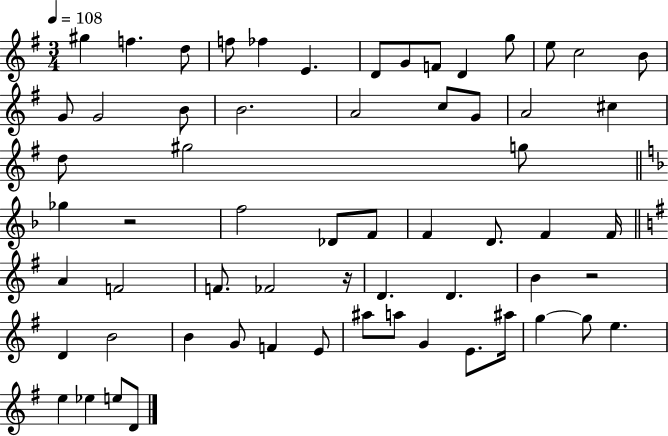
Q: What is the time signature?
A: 3/4